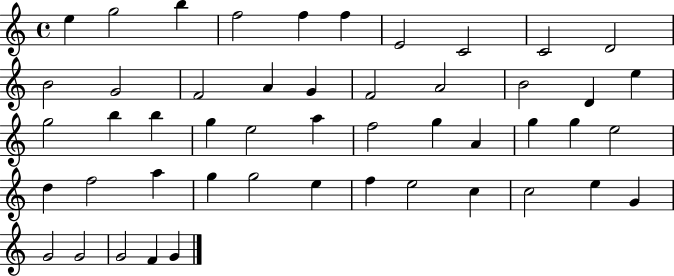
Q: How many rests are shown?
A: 0